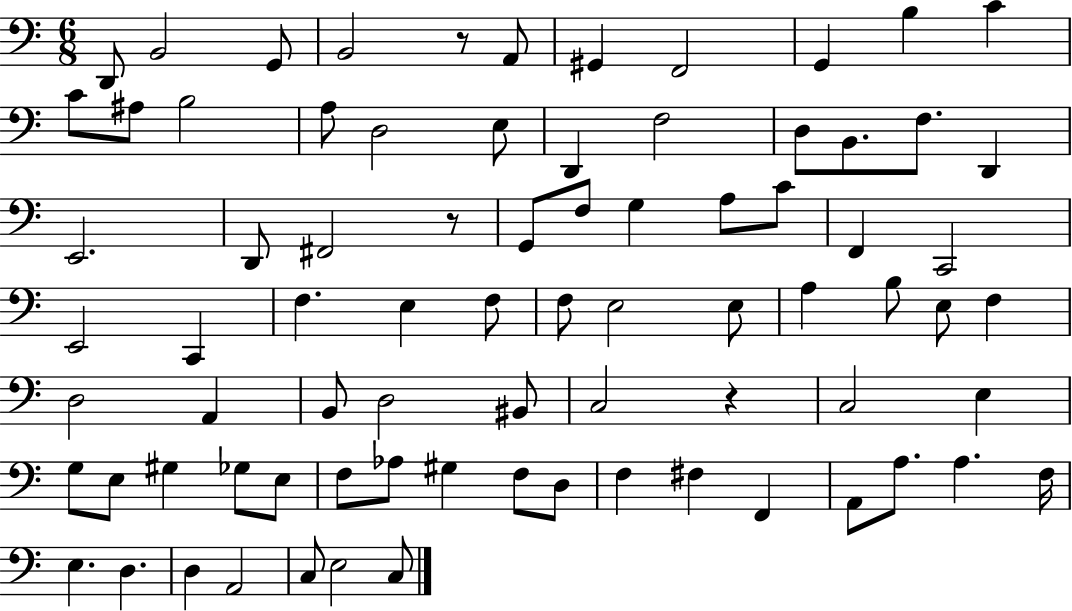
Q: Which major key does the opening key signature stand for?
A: C major